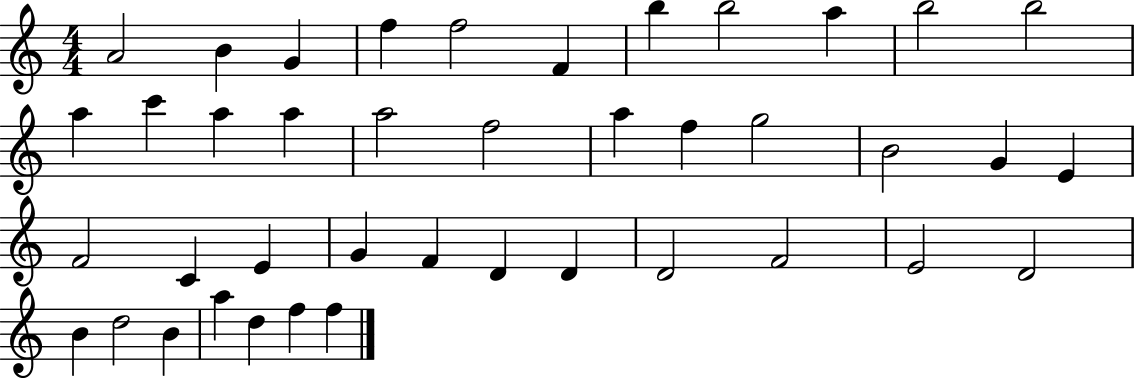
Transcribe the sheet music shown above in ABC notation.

X:1
T:
M:4/4
L:1/8
K:C
A4 B2 G2 | f2 f4 F2 | b2 b4 a2 | b4 b4 |
a2 c'2 a2 a2 | a4 f4 | a2 f2 g4 | B4 G2 E2 |
F4 C2 E2 | G2 F2 D2 D2 | D4 F4 | E4 D4 |
B2 d4 B2 | a2 d2 f2 f2 |]